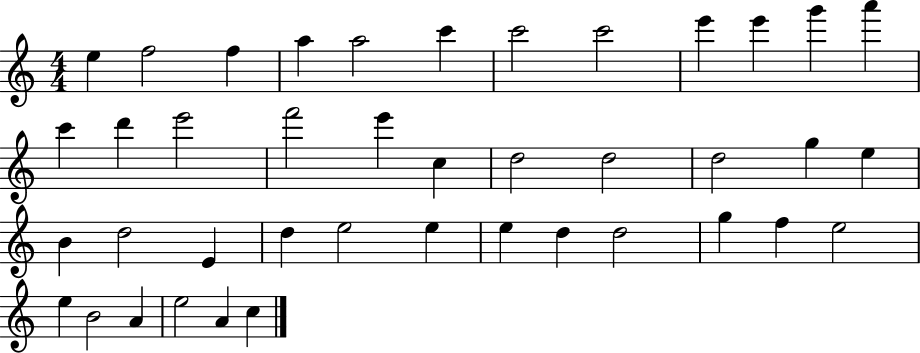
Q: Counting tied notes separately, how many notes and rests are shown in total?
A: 41